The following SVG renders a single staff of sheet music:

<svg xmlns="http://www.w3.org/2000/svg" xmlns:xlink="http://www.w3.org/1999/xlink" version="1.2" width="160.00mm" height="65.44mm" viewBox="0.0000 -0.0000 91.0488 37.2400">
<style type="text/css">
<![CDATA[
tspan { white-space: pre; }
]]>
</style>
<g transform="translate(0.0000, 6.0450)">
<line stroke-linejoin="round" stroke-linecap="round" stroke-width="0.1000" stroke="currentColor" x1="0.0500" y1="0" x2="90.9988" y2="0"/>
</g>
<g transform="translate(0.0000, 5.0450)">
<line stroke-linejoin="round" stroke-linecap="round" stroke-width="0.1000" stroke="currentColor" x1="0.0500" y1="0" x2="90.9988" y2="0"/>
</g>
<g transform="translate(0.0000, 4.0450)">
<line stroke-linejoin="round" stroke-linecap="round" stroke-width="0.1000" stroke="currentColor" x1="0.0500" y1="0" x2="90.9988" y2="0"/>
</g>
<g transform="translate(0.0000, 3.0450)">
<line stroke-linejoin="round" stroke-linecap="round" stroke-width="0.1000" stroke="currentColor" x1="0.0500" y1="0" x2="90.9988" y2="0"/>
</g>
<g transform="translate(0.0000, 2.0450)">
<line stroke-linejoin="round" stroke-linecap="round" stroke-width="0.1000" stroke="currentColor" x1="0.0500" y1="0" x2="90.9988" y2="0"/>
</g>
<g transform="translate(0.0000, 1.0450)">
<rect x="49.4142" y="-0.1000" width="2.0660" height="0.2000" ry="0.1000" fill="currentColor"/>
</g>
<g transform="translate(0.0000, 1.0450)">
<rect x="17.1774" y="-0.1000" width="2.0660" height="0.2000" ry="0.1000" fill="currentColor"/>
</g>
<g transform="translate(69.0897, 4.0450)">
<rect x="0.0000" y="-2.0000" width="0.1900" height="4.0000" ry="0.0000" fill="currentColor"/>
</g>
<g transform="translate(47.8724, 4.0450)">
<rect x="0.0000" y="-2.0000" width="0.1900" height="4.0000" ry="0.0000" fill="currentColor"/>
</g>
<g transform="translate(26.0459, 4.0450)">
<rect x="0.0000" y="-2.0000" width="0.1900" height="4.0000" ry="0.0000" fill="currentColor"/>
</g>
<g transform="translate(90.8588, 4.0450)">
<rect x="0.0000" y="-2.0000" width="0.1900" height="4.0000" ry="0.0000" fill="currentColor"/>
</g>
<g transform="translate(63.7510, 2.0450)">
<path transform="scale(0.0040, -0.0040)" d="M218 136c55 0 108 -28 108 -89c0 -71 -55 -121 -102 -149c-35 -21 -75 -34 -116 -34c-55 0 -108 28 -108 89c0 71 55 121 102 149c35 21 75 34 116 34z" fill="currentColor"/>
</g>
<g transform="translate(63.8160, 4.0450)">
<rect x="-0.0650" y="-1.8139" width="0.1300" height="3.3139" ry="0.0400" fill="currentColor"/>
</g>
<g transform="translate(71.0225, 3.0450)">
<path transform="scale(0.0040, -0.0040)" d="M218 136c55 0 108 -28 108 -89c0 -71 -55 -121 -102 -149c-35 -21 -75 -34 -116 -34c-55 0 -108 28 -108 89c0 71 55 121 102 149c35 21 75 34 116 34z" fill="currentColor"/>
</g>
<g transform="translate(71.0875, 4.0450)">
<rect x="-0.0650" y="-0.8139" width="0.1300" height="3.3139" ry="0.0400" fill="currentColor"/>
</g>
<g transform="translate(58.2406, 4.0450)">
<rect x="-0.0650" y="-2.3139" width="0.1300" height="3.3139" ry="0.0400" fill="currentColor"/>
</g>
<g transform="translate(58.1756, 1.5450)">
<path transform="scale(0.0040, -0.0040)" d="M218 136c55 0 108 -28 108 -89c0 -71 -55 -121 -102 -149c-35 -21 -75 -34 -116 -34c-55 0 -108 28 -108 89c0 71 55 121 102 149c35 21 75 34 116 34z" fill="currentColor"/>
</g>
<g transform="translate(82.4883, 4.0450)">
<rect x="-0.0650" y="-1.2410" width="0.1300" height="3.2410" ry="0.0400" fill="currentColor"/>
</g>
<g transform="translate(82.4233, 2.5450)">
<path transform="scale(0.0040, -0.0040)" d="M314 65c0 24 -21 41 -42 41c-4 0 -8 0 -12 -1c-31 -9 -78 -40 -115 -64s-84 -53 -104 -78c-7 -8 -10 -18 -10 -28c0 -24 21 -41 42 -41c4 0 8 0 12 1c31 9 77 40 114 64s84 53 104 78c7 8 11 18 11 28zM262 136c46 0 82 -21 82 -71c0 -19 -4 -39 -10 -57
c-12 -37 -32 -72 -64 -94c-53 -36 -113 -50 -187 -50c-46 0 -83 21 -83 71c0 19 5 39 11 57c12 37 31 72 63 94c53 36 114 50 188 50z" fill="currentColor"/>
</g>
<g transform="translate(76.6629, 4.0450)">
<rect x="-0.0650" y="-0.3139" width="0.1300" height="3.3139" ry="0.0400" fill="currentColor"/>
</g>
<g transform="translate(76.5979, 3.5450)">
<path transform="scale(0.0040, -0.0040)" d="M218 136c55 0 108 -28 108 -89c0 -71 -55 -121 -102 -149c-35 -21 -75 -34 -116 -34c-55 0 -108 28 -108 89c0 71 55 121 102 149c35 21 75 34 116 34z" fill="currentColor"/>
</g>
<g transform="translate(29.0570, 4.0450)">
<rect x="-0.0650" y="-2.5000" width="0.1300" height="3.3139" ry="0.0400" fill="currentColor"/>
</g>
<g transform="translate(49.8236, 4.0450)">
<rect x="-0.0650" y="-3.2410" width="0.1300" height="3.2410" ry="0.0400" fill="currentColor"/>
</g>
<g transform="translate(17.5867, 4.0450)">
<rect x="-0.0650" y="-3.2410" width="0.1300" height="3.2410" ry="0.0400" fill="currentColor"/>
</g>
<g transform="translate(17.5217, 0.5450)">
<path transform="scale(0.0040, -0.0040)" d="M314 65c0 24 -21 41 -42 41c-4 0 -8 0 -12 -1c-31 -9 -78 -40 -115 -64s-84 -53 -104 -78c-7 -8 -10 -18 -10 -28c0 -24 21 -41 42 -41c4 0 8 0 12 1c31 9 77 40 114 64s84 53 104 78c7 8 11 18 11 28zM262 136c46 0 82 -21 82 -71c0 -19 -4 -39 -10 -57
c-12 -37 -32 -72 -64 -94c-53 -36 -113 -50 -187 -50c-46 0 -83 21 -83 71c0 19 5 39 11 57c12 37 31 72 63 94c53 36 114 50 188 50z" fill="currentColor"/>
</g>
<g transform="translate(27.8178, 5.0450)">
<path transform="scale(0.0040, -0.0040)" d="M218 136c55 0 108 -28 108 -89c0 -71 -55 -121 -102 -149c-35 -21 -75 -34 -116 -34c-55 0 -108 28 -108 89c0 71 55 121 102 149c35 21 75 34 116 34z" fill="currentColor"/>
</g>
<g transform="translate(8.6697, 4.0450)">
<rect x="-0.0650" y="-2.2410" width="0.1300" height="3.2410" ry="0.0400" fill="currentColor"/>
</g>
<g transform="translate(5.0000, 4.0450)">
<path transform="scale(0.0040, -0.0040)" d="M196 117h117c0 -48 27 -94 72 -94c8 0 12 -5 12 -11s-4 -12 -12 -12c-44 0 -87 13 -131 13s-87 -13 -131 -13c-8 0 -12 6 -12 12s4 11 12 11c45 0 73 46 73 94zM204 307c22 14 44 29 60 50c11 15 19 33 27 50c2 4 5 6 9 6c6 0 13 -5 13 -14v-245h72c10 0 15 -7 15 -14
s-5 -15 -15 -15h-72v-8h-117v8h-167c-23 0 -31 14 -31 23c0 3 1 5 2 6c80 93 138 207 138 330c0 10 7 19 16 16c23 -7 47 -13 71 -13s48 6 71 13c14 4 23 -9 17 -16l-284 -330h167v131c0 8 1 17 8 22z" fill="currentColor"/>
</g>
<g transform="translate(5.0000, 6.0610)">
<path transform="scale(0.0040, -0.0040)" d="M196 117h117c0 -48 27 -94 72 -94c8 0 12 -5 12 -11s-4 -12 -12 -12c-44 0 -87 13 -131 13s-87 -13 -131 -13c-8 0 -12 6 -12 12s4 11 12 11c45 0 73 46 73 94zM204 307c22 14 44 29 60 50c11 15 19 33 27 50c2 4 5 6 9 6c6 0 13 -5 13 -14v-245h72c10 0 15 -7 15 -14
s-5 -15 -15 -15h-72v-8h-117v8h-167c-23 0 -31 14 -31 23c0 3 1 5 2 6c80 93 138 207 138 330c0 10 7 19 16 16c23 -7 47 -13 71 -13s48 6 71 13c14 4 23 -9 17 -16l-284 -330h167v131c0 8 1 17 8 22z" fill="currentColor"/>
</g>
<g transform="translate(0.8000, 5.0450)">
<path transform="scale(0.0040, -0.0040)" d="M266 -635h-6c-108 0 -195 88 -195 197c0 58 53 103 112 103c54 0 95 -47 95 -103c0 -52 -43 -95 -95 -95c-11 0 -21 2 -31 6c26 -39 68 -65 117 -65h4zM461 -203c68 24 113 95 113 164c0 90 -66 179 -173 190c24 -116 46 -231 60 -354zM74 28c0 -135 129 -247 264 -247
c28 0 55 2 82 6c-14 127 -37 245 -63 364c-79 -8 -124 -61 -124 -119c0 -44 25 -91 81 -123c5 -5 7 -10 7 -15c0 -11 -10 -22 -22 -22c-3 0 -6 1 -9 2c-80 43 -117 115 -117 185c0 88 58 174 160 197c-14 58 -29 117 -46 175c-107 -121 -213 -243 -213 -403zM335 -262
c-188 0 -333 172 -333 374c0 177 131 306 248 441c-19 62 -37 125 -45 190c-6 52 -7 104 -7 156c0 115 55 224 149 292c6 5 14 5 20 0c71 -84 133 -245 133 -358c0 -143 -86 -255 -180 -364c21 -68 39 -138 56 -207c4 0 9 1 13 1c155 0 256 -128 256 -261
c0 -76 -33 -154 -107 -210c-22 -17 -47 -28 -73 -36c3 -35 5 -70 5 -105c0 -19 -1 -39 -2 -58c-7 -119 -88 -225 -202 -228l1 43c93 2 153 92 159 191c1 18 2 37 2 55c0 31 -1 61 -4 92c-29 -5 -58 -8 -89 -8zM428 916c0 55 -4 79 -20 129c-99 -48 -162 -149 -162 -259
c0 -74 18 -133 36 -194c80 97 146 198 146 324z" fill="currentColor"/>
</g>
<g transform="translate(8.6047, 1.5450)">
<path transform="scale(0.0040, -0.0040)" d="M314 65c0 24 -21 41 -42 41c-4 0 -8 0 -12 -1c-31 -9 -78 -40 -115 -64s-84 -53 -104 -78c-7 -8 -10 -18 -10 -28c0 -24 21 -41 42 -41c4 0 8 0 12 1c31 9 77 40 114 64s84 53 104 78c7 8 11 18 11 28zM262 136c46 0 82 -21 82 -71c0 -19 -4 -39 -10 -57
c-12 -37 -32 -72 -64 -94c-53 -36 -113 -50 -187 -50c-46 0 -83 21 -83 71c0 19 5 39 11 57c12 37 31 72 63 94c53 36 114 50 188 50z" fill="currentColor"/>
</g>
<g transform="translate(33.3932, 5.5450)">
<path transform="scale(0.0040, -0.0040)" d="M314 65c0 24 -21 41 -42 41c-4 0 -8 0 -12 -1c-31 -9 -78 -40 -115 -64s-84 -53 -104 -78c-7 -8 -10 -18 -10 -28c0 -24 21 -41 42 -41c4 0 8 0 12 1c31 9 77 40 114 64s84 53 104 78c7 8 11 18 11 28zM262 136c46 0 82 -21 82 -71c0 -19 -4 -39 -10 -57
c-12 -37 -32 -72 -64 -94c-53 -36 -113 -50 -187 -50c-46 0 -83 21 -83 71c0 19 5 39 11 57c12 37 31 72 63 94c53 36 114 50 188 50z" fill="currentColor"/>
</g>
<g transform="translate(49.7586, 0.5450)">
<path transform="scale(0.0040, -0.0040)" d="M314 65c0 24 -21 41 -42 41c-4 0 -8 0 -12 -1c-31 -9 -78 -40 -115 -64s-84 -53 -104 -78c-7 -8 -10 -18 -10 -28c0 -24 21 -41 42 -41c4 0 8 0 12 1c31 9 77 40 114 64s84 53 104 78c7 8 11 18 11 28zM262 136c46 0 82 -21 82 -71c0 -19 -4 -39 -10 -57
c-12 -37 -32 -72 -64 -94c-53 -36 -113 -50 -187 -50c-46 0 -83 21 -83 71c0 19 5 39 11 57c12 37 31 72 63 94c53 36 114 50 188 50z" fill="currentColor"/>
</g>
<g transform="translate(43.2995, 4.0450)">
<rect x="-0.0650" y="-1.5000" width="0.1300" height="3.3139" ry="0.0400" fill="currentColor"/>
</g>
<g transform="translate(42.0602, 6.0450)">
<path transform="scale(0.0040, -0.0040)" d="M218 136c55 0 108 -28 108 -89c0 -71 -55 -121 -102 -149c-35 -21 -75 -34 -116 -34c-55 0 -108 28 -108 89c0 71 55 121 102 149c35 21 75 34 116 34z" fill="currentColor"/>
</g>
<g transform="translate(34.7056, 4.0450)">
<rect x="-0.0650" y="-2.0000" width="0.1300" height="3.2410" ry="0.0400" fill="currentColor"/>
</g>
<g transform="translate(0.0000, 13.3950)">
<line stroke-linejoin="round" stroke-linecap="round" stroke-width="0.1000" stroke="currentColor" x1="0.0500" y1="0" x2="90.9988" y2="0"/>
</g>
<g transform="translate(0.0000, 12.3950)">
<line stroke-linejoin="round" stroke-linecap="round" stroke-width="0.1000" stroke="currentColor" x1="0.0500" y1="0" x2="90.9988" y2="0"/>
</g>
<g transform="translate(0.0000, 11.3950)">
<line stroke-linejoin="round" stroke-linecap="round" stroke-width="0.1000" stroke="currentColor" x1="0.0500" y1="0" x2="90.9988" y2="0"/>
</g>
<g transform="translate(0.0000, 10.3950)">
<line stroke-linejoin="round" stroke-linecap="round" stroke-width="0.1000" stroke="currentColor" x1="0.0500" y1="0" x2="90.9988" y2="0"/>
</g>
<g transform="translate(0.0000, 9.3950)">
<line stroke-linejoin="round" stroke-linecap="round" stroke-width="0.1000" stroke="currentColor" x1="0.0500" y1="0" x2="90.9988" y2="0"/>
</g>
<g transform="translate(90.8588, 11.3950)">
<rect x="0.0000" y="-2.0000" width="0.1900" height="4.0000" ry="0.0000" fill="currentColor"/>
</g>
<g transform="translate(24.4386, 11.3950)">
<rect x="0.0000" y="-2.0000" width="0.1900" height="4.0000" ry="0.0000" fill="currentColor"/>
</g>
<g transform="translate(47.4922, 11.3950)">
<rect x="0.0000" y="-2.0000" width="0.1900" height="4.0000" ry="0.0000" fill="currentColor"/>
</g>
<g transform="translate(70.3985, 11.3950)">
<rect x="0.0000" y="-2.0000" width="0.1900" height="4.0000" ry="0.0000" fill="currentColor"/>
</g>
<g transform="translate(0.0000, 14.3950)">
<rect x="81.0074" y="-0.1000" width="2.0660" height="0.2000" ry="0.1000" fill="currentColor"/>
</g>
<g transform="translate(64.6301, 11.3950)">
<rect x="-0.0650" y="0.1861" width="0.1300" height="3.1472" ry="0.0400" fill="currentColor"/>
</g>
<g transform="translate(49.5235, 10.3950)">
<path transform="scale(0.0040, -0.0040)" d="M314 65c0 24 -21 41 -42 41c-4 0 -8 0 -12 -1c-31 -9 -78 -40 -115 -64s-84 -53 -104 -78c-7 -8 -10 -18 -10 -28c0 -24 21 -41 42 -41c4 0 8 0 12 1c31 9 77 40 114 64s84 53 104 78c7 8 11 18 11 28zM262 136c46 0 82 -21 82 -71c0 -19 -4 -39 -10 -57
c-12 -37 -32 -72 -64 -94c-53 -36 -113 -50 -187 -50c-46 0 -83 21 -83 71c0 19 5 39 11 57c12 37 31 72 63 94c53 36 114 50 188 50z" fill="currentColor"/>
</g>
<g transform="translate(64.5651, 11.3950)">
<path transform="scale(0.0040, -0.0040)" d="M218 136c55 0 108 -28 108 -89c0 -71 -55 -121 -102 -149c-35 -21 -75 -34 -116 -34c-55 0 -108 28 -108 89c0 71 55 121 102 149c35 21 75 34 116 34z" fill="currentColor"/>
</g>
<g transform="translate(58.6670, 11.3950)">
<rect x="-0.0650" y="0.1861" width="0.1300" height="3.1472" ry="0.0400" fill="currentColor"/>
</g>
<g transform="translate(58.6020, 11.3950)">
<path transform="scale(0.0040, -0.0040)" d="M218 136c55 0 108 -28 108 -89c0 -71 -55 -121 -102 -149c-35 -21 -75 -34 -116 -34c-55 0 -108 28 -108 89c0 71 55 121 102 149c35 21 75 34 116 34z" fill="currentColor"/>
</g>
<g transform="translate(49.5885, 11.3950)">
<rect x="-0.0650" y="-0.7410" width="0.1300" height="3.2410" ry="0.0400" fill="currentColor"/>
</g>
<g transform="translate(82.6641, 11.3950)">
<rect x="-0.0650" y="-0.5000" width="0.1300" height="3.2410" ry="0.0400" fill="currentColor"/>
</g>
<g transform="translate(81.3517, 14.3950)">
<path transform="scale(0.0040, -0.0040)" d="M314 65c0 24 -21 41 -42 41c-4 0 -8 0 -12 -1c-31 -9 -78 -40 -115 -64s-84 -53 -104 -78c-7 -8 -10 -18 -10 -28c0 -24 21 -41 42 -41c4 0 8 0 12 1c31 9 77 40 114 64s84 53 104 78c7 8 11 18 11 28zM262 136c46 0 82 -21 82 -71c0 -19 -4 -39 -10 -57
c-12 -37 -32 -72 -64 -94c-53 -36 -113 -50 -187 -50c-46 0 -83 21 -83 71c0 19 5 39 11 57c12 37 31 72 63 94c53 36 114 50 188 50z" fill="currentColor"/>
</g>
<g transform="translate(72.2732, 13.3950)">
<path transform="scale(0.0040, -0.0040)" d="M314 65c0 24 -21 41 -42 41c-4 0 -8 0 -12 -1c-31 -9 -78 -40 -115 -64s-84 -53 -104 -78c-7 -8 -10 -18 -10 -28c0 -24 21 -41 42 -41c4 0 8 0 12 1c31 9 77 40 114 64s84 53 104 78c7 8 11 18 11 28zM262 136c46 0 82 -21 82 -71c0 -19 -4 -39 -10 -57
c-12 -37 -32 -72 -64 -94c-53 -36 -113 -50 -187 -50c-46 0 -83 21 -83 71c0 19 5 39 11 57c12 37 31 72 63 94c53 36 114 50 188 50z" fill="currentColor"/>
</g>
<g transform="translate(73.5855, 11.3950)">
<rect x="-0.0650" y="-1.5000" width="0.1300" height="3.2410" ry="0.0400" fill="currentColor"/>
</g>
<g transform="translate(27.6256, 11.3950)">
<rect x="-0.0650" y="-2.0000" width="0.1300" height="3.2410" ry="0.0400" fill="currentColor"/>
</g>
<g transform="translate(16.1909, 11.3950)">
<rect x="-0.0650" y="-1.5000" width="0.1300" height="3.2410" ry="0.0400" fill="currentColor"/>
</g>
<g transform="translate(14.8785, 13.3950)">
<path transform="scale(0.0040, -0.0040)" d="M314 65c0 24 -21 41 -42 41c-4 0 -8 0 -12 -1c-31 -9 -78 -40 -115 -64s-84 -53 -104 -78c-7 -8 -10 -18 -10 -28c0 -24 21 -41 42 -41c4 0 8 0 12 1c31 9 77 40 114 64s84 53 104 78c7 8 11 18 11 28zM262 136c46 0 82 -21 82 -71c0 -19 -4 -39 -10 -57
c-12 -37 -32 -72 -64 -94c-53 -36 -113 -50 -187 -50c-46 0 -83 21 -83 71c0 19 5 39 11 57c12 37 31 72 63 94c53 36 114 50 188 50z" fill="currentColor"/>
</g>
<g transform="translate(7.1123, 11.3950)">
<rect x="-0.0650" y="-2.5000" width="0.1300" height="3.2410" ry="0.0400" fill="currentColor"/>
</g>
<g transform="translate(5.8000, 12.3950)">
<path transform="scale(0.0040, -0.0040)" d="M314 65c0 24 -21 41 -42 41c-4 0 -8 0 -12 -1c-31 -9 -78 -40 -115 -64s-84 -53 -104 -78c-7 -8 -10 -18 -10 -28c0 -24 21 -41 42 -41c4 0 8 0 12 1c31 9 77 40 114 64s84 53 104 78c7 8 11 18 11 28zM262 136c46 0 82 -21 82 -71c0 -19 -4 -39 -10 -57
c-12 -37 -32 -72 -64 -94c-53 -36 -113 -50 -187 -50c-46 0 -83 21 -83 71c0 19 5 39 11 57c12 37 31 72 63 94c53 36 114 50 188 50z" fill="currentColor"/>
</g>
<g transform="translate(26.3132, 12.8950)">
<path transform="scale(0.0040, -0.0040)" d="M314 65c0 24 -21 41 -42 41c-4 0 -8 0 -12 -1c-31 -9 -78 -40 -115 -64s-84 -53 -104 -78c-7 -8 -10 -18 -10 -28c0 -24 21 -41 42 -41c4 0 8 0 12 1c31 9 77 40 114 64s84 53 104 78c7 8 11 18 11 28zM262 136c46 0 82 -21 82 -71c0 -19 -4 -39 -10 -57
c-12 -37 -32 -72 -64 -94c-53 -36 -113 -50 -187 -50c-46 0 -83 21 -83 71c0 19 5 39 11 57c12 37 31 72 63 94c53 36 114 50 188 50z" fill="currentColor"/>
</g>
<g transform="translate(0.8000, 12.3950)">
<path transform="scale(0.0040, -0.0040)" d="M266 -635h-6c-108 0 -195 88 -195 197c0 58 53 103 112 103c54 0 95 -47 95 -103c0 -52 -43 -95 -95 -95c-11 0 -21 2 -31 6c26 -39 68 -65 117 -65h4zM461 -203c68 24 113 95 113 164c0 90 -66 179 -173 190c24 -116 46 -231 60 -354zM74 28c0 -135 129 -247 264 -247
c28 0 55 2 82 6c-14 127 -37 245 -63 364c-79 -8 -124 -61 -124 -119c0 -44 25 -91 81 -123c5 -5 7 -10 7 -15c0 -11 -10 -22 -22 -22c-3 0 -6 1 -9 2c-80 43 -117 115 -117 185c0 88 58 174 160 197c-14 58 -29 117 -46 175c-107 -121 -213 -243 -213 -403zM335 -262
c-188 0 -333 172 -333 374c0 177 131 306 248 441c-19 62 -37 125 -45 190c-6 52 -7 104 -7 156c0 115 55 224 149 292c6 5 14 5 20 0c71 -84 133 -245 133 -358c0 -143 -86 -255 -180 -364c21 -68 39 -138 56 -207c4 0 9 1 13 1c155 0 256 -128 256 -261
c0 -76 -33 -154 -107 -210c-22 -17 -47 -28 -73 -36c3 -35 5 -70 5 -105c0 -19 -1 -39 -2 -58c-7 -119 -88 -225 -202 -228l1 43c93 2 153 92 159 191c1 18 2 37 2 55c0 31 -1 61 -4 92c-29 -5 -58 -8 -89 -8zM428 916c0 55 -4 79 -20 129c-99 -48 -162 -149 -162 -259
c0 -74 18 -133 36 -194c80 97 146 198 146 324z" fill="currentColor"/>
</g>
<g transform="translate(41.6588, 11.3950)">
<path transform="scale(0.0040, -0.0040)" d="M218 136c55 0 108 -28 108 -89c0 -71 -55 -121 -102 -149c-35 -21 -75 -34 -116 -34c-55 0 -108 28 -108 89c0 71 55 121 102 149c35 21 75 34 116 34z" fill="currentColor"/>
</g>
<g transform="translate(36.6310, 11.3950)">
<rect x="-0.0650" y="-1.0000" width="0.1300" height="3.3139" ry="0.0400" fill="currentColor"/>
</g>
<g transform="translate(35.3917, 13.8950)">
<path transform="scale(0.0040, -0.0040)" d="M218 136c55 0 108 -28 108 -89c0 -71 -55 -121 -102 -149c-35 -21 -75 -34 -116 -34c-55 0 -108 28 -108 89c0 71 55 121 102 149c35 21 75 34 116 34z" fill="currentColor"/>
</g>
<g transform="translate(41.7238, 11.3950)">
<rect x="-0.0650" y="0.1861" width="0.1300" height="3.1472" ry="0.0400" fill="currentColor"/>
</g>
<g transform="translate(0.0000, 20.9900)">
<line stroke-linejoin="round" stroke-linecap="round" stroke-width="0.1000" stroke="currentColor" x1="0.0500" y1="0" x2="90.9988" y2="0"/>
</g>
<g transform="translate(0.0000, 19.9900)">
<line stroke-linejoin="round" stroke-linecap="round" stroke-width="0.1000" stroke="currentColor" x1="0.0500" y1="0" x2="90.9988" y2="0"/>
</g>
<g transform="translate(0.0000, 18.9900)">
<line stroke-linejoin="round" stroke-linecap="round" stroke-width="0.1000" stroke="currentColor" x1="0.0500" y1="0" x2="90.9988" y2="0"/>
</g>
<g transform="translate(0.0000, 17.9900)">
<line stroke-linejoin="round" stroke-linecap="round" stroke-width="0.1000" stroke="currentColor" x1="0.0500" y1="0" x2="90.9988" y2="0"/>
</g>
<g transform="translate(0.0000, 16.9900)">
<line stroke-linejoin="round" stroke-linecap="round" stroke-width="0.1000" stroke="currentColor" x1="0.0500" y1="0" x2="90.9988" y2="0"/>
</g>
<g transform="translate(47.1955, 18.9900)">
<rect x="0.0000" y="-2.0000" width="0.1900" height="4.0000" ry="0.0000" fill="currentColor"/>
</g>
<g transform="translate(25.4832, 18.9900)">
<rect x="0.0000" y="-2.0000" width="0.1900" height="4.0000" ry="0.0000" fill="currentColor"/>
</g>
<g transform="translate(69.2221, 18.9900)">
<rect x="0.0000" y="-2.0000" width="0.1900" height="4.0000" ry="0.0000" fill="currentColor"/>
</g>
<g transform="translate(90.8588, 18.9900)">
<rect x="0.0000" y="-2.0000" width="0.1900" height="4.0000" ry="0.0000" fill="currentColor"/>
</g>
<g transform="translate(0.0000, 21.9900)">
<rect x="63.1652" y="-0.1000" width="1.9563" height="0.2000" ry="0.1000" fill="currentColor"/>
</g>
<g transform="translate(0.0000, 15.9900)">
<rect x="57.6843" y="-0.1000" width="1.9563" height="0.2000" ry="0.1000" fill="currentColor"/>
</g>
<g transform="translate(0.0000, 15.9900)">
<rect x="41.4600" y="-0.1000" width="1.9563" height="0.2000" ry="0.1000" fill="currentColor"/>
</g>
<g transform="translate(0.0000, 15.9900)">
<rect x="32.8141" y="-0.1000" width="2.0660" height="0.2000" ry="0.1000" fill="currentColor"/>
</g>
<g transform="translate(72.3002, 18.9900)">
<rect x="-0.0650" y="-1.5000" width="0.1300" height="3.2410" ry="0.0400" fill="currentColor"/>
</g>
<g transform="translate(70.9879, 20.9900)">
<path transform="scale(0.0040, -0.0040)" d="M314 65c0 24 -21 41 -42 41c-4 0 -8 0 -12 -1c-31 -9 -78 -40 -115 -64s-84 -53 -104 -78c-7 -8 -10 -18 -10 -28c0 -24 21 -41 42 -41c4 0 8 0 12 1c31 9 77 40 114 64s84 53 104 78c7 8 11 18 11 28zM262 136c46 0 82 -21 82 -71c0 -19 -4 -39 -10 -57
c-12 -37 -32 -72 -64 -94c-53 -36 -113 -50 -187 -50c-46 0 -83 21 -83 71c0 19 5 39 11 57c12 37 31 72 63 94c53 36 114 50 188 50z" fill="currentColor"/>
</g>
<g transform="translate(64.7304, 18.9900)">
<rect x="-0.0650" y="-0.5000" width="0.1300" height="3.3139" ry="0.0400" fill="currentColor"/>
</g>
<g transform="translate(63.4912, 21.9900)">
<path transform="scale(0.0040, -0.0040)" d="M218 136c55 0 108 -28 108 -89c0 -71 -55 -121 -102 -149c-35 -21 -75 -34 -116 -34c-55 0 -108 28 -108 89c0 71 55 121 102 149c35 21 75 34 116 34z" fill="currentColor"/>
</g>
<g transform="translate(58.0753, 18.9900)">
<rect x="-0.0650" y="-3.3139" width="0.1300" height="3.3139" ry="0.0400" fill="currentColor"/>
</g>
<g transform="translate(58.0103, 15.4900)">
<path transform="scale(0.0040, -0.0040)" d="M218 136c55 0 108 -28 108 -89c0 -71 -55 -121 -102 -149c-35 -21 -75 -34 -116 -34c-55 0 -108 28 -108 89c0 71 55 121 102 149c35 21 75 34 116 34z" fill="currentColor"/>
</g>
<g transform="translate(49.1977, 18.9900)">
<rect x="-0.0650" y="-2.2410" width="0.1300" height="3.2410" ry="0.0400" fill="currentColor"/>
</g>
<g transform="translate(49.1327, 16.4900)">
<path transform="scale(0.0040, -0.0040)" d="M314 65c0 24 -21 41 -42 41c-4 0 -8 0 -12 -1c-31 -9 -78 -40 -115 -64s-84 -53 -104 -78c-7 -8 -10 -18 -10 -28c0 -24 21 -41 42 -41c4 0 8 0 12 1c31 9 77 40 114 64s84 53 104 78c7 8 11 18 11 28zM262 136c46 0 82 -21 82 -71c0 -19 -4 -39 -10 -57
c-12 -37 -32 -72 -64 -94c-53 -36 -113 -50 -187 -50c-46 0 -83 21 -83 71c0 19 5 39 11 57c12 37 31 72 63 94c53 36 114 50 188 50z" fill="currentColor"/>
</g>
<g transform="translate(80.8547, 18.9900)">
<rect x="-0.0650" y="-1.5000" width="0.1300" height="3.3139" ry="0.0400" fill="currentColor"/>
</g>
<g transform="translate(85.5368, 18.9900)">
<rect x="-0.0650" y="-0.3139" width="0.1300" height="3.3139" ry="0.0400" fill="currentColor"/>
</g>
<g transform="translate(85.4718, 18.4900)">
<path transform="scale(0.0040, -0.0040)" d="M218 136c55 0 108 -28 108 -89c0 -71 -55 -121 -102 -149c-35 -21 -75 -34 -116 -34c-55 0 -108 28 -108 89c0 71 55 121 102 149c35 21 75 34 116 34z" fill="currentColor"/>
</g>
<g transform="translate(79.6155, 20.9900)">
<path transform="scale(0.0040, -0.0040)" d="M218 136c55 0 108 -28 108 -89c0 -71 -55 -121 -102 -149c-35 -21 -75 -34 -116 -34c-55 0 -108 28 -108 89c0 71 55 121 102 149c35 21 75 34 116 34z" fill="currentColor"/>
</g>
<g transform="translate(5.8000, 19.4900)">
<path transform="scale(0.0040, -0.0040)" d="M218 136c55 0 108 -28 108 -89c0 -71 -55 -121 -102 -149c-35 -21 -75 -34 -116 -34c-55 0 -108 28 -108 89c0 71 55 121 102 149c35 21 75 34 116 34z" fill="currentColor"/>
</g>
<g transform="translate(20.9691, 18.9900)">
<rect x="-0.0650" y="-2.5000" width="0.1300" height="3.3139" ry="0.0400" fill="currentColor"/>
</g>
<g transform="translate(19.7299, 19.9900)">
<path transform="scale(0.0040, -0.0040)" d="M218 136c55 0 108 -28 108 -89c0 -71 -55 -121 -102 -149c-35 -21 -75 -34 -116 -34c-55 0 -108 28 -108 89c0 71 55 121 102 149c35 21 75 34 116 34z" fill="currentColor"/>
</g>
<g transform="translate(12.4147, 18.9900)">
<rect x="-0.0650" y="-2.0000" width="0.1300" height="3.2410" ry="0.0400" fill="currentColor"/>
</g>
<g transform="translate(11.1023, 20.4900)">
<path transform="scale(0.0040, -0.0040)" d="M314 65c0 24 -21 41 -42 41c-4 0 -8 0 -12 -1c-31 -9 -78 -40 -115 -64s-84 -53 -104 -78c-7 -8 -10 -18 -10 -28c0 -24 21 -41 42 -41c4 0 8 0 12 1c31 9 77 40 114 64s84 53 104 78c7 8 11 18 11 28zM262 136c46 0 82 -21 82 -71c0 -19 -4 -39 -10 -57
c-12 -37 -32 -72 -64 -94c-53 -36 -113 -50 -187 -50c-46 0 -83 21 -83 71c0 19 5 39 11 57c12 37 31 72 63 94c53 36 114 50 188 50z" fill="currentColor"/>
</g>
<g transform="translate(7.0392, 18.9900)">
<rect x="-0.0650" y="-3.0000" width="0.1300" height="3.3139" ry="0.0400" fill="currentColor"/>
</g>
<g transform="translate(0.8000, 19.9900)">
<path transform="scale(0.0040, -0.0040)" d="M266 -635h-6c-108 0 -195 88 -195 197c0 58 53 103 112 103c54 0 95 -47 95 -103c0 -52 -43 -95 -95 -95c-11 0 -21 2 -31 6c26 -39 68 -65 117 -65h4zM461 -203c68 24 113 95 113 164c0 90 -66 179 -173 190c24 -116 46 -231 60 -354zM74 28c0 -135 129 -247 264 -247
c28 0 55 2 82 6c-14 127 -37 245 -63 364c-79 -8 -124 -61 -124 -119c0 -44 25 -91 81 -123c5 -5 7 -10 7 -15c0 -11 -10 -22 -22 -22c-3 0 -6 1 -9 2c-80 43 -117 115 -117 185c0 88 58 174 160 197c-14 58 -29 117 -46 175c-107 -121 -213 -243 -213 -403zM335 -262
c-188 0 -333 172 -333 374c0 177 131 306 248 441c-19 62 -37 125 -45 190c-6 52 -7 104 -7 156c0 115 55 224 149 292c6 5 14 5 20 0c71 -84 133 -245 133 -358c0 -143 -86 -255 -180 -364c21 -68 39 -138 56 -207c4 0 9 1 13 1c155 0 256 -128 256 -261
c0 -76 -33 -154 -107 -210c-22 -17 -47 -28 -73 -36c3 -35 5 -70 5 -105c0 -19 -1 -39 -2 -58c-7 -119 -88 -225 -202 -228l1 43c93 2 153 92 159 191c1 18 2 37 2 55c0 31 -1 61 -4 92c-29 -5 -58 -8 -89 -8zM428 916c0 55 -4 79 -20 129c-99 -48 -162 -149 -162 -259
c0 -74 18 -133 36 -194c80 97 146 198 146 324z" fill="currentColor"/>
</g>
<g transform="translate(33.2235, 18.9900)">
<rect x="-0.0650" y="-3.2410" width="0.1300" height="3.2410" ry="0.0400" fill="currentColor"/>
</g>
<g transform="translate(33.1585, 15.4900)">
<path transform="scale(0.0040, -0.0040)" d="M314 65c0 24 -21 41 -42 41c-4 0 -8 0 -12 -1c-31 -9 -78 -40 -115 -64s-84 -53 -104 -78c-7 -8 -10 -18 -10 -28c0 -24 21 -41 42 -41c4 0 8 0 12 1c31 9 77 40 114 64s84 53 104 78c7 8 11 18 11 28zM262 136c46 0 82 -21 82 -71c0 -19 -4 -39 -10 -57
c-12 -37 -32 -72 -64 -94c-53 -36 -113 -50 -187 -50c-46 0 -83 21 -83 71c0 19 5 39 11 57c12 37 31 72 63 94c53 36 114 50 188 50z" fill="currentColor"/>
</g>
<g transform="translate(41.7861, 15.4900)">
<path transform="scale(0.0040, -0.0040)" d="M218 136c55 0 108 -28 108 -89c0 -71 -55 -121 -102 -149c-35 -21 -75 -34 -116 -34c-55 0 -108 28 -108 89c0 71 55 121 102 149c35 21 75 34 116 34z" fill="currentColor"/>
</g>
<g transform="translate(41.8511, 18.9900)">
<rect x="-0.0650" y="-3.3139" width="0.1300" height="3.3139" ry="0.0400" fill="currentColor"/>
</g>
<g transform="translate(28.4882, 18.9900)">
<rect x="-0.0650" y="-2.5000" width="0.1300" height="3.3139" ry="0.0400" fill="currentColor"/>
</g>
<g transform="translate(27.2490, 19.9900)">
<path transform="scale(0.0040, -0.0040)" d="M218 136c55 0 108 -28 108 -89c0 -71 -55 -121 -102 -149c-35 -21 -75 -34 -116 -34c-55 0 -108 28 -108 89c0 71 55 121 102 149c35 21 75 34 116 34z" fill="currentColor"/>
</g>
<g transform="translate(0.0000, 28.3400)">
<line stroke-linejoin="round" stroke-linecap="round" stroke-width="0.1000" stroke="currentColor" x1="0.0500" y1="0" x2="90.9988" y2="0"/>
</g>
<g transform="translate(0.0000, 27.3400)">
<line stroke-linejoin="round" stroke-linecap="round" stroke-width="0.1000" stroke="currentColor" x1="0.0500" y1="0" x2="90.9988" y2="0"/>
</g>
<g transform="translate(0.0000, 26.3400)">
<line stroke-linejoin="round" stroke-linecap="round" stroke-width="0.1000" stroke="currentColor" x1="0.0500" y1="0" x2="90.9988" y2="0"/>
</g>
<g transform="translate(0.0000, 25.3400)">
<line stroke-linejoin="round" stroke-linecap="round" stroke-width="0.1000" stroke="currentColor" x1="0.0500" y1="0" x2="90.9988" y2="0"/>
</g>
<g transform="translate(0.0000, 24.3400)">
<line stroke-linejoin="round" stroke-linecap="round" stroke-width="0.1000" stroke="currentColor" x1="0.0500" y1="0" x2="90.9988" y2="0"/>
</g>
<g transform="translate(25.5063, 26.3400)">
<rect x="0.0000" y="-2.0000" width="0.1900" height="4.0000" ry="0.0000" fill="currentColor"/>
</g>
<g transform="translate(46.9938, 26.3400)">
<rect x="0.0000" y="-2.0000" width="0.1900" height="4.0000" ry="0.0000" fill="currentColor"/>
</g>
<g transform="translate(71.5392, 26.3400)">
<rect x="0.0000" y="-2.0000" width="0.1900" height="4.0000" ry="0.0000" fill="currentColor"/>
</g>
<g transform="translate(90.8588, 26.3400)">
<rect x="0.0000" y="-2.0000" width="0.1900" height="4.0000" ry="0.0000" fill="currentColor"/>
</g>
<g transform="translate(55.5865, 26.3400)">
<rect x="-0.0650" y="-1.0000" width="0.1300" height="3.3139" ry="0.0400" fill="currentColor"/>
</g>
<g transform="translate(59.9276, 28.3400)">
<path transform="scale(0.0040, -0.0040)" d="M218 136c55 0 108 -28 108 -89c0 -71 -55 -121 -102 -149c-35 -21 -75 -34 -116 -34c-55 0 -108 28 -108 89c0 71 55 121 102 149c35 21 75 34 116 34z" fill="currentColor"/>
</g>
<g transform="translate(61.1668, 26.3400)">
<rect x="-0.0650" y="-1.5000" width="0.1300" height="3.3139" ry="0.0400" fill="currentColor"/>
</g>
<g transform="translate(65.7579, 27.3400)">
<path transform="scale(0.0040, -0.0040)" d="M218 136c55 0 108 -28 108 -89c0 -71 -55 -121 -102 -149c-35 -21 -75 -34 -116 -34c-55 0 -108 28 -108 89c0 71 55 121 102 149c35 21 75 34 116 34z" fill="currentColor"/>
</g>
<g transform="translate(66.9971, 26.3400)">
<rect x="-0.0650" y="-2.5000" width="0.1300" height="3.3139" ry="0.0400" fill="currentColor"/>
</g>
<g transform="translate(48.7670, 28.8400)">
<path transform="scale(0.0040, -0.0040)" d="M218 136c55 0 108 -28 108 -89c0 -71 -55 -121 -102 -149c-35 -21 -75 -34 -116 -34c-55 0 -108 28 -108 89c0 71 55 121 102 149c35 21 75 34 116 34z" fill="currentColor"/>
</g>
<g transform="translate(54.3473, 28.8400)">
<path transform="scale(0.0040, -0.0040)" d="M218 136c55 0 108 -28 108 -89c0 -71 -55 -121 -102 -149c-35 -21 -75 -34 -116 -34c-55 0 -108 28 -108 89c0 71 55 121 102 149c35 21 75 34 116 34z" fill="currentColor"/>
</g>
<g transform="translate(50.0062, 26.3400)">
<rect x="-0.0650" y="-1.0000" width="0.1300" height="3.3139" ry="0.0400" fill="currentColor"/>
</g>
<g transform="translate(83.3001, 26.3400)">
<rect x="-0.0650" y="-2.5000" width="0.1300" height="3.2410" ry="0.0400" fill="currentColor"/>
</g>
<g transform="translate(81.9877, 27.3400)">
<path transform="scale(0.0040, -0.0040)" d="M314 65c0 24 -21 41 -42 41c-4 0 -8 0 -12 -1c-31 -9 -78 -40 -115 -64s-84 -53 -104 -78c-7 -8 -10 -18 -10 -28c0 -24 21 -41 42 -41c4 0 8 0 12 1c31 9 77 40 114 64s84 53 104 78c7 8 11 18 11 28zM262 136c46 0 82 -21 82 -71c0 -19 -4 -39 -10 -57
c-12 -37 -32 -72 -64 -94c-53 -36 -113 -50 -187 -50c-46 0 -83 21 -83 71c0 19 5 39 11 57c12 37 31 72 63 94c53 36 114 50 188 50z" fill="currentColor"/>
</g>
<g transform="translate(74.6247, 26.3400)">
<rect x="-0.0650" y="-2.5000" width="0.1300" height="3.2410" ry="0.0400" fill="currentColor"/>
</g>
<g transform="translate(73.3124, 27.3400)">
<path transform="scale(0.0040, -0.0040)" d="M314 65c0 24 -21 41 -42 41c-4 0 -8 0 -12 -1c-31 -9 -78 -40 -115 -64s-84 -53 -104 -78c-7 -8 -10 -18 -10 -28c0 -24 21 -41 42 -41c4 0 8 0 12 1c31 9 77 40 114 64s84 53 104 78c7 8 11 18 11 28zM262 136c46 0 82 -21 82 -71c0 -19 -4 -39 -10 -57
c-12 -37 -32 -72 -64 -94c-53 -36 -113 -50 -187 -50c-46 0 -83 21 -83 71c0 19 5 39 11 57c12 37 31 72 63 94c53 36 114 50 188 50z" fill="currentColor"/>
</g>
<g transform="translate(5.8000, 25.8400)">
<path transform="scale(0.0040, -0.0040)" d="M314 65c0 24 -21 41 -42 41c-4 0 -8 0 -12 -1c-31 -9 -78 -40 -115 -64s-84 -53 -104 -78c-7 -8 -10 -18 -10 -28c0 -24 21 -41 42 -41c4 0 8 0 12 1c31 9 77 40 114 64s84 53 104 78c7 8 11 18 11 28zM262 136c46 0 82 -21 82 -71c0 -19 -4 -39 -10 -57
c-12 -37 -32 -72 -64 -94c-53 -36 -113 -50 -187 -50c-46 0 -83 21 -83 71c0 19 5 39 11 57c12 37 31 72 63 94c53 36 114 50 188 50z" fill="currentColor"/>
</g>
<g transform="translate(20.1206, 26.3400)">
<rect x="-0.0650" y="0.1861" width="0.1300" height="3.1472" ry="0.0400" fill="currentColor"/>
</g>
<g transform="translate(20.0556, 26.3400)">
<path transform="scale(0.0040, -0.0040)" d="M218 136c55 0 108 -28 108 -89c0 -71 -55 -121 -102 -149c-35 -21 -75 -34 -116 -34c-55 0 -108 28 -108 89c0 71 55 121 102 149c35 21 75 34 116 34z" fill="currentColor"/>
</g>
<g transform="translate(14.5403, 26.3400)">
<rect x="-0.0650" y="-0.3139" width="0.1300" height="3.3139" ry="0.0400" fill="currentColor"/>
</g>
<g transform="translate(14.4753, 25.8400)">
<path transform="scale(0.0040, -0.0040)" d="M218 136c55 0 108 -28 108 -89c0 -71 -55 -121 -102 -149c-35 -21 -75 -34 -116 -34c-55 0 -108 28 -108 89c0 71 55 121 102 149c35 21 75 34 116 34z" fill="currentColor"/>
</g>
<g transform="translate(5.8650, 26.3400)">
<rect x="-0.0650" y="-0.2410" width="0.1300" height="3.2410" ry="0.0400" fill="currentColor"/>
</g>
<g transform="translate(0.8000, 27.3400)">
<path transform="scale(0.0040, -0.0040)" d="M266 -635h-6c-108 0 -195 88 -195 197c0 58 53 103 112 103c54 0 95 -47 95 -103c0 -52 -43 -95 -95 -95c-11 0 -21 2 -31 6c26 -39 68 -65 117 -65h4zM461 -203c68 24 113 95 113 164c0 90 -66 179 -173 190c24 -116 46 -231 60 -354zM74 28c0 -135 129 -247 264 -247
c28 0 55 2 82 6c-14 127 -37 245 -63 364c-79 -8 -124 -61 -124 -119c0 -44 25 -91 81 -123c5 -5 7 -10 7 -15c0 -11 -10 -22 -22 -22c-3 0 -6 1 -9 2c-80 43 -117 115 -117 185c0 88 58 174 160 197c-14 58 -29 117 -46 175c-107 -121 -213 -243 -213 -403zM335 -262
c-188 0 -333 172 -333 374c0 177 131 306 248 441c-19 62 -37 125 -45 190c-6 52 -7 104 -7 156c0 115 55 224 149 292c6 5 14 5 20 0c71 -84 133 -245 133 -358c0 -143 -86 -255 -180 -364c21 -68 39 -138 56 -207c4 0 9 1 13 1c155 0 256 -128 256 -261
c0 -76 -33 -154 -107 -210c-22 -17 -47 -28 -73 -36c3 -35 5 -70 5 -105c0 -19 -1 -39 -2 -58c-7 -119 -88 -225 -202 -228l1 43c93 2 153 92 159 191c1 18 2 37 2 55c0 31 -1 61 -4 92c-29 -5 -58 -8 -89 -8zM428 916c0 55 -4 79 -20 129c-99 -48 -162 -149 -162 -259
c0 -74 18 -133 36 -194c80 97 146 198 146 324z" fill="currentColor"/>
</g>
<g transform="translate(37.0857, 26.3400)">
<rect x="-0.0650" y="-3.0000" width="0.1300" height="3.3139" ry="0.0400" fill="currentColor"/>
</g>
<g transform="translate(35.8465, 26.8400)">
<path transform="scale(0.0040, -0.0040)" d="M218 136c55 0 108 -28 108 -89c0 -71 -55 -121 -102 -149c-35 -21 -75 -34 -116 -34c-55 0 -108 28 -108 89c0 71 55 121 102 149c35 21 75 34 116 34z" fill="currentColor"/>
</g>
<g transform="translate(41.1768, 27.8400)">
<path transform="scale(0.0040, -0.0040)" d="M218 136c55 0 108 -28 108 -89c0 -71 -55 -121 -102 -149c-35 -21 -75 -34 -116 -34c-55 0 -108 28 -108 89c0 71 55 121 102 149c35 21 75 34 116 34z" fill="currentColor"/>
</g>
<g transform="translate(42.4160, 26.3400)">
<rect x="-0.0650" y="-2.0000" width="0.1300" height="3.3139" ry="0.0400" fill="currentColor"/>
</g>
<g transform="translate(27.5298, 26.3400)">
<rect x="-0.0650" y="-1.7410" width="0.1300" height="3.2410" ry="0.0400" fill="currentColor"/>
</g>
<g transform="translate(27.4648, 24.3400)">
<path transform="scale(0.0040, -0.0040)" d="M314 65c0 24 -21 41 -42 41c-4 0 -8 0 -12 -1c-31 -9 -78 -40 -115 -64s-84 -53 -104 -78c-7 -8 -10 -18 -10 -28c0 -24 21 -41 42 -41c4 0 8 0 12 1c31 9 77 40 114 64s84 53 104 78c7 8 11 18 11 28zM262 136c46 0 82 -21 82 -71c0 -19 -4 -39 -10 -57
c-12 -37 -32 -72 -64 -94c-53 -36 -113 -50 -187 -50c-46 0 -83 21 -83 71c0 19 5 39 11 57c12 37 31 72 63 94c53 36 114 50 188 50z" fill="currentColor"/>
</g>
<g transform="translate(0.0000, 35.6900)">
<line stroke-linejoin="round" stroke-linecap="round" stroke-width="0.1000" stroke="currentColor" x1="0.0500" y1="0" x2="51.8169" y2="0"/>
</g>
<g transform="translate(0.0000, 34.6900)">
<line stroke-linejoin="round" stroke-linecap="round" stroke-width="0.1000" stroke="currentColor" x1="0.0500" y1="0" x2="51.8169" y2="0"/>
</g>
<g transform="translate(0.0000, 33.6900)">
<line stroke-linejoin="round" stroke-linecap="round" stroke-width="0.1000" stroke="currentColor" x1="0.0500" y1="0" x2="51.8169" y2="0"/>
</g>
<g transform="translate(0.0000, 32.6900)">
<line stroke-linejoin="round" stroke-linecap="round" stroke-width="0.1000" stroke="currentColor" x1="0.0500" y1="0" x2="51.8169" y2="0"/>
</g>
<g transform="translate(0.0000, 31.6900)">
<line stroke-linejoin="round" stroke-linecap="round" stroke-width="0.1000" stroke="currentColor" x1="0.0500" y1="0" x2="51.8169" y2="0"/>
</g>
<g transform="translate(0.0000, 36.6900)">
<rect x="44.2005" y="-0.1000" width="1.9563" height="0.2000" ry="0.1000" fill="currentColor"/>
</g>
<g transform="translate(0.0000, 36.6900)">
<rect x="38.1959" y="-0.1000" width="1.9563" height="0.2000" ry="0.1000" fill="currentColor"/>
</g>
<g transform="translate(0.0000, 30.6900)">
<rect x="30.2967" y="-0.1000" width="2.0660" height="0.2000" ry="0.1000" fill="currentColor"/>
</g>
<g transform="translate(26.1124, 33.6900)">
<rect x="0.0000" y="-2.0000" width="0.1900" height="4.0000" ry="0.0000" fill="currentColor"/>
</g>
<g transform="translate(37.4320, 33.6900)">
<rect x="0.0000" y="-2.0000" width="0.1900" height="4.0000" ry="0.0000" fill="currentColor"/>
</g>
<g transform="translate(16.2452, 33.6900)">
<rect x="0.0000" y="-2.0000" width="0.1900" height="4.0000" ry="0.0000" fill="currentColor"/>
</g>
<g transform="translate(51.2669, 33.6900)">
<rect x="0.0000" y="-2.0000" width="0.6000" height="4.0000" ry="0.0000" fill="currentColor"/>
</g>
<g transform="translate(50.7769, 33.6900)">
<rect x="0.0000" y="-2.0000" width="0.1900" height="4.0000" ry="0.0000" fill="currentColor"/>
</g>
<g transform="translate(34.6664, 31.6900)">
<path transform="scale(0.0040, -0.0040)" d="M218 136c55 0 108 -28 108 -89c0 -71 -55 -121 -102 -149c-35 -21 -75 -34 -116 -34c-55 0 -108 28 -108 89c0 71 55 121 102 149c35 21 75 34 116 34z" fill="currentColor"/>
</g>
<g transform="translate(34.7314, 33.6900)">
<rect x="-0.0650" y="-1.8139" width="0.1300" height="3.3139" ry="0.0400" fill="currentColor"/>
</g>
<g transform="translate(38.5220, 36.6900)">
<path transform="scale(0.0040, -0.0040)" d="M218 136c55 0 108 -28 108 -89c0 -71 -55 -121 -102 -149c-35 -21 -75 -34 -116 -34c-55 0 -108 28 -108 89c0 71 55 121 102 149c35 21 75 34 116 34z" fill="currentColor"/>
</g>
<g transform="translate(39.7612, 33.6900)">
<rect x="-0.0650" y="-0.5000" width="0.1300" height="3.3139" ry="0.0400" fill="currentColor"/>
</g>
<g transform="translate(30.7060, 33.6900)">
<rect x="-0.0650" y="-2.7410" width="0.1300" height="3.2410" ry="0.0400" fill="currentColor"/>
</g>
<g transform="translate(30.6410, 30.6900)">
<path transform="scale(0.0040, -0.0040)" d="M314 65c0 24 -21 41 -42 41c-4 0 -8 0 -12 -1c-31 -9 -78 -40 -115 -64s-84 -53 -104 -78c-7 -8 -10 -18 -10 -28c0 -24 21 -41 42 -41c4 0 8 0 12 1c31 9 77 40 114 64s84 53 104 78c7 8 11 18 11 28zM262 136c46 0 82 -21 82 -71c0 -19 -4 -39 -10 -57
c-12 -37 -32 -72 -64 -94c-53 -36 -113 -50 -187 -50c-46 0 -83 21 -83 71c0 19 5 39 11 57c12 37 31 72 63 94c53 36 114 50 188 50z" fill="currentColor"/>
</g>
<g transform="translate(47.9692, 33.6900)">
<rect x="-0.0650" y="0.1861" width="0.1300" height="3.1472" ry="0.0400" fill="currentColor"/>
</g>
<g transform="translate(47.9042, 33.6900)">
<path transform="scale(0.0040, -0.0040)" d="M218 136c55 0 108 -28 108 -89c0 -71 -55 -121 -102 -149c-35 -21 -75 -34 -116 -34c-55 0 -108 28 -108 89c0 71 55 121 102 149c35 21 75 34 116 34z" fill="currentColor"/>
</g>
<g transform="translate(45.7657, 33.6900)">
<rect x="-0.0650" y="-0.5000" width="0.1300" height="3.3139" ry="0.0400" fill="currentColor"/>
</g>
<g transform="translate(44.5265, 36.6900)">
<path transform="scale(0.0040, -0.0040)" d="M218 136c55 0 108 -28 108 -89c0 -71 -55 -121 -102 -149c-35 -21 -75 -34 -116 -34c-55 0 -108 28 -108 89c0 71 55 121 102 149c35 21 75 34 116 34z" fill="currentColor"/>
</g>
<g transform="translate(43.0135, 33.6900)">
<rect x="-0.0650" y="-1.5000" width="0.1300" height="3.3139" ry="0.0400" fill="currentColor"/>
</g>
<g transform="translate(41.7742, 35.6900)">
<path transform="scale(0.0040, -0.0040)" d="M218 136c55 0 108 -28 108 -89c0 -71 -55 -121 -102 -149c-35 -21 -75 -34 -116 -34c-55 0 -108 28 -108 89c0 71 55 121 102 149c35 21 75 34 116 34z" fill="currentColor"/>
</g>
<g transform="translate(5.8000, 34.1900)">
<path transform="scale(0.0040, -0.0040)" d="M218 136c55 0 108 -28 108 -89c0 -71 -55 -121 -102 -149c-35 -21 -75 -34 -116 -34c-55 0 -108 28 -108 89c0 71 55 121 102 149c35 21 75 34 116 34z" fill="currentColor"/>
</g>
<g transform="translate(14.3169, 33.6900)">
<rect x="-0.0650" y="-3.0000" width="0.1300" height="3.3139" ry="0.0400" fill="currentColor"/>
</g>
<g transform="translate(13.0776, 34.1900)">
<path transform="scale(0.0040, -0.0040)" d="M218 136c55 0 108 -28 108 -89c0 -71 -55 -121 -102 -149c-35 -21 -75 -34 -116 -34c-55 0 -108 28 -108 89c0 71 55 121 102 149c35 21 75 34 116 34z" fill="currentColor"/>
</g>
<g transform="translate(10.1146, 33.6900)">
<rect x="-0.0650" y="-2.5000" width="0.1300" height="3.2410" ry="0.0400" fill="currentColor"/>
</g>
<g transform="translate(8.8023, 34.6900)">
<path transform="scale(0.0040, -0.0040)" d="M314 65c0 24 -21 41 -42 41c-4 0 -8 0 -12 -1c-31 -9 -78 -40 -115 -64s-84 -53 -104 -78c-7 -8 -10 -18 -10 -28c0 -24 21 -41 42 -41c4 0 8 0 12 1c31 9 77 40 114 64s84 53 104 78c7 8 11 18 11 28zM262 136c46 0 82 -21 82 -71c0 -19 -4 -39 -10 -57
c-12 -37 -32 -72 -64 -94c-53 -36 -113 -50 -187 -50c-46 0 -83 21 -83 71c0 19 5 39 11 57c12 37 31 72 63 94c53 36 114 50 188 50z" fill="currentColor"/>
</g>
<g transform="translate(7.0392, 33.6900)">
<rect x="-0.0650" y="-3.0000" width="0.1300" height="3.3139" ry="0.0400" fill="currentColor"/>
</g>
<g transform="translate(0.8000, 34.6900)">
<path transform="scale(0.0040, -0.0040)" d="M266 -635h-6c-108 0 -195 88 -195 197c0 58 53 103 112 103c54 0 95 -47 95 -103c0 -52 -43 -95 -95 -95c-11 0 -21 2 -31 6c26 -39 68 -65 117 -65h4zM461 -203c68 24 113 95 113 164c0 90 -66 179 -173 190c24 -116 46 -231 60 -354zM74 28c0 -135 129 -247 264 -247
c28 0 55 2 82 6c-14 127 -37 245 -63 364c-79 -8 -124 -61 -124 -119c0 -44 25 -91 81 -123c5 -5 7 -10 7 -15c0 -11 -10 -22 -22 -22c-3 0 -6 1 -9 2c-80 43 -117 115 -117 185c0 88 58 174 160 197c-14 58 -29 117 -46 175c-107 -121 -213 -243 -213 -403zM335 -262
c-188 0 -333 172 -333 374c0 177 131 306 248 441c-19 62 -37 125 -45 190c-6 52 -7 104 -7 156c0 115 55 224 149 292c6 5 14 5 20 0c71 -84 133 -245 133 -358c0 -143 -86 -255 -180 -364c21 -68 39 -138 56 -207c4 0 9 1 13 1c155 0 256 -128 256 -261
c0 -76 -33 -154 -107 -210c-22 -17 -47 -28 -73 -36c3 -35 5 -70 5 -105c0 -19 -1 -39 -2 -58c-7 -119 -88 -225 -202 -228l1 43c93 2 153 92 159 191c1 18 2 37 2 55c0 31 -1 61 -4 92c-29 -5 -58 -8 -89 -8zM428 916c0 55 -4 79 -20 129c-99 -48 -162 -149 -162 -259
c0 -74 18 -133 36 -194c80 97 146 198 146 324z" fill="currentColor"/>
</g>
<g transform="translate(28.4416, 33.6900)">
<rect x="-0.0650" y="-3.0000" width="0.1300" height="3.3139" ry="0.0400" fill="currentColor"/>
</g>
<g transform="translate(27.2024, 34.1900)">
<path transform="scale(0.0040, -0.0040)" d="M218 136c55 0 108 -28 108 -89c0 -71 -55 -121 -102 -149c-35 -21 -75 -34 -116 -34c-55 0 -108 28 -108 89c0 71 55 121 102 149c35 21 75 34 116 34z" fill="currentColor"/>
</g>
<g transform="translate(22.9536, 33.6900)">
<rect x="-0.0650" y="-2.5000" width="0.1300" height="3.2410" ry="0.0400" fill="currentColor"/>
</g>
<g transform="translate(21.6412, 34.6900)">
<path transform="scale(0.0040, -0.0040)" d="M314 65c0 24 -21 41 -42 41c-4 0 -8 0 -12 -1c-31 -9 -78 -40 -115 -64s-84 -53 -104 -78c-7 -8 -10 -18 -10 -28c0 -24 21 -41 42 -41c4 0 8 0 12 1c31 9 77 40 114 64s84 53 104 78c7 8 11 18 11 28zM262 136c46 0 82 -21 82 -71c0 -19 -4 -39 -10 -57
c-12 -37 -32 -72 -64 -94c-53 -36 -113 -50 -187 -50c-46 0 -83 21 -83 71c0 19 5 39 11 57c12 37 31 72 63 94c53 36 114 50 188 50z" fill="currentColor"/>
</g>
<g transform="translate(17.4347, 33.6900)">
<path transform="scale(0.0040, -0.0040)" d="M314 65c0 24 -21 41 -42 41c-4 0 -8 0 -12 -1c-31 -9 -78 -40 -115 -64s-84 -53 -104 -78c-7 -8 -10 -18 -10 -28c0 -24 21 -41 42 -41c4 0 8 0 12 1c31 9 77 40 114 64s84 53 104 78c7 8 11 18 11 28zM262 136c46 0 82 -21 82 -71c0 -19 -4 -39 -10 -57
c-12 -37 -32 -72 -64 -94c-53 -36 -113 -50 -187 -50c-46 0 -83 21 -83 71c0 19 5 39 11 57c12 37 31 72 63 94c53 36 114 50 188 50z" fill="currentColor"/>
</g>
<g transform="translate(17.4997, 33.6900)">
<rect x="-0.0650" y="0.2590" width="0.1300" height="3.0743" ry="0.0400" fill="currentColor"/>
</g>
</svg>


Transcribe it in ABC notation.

X:1
T:
M:4/4
L:1/8
K:C
g4 b4 | G2 F4 E2 | b4 g2 f2 | d2 c2 e4 |
G4 E4 | F4 D2 B2 | d4 B2 B2 | E4 C4 |
A2 F4 G2 | G2 b4 b2 | g4 b2 C2 | E4 E2 c2 |
c4 c2 B2 | f4 A2 F2 | D2 D2 E2 G2 | G4 G4 |
A2 G4 A2 | B4 G4 | A2 a4 f2 | C2 E2 C2 B2 |]